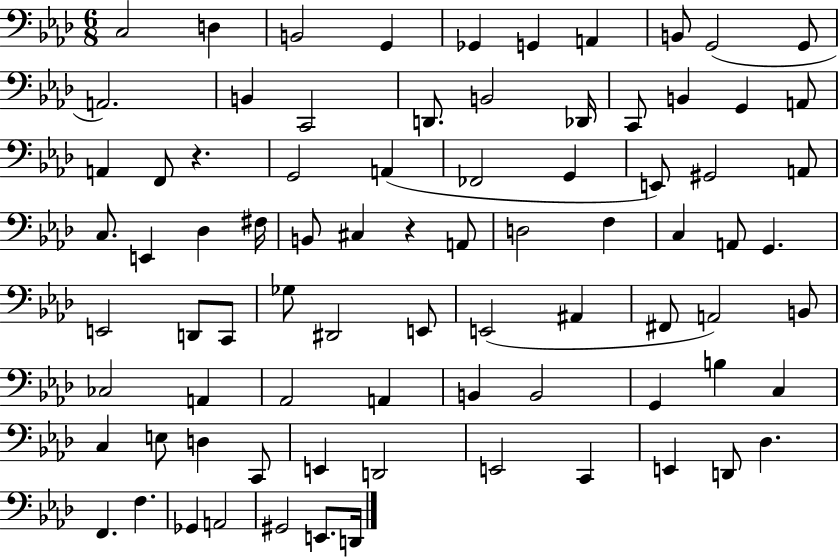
{
  \clef bass
  \numericTimeSignature
  \time 6/8
  \key aes \major
  c2 d4 | b,2 g,4 | ges,4 g,4 a,4 | b,8 g,2( g,8 | \break a,2.) | b,4 c,2 | d,8. b,2 des,16 | c,8 b,4 g,4 a,8 | \break a,4 f,8 r4. | g,2 a,4( | fes,2 g,4 | e,8) gis,2 a,8 | \break c8. e,4 des4 fis16 | b,8 cis4 r4 a,8 | d2 f4 | c4 a,8 g,4. | \break e,2 d,8 c,8 | ges8 dis,2 e,8 | e,2( ais,4 | fis,8 a,2) b,8 | \break ces2 a,4 | aes,2 a,4 | b,4 b,2 | g,4 b4 c4 | \break c4 e8 d4 c,8 | e,4 d,2 | e,2 c,4 | e,4 d,8 des4. | \break f,4. f4. | ges,4 a,2 | gis,2 e,8. d,16 | \bar "|."
}